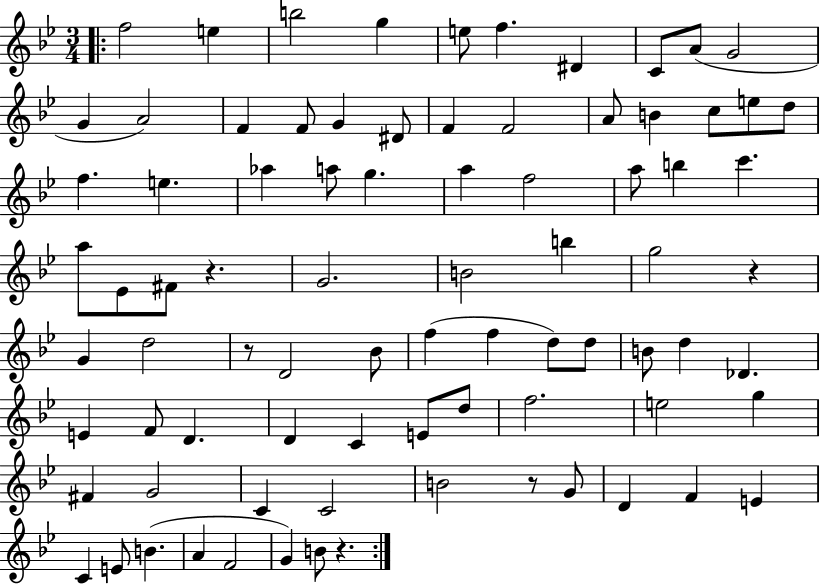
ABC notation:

X:1
T:
M:3/4
L:1/8
K:Bb
|: f4 =e2 | =b4 g2 | =e f3 ^D2 | C (A G4 |
G2 A4) | F2 F G2 ^D | F2 F4 | A =B2 c =e d |
f3 =e3 | _a2 =a g3 | a2 f4 | a =b2 c'3 |
a E ^F z3 | G6 | =B4 =b2 | g4 z2 |
G2 d4 | z D4 B | (f2 f2 d) d | =B d2 _D3 |
=E2 F D3 | D2 C2 =E d | f6 | =e4 g2 |
^F2 G4 | C2 C4 | =B4 z G | D2 F2 =E2 |
C2 =E (=B3 | A2 F4 | G2) =B z3 :|